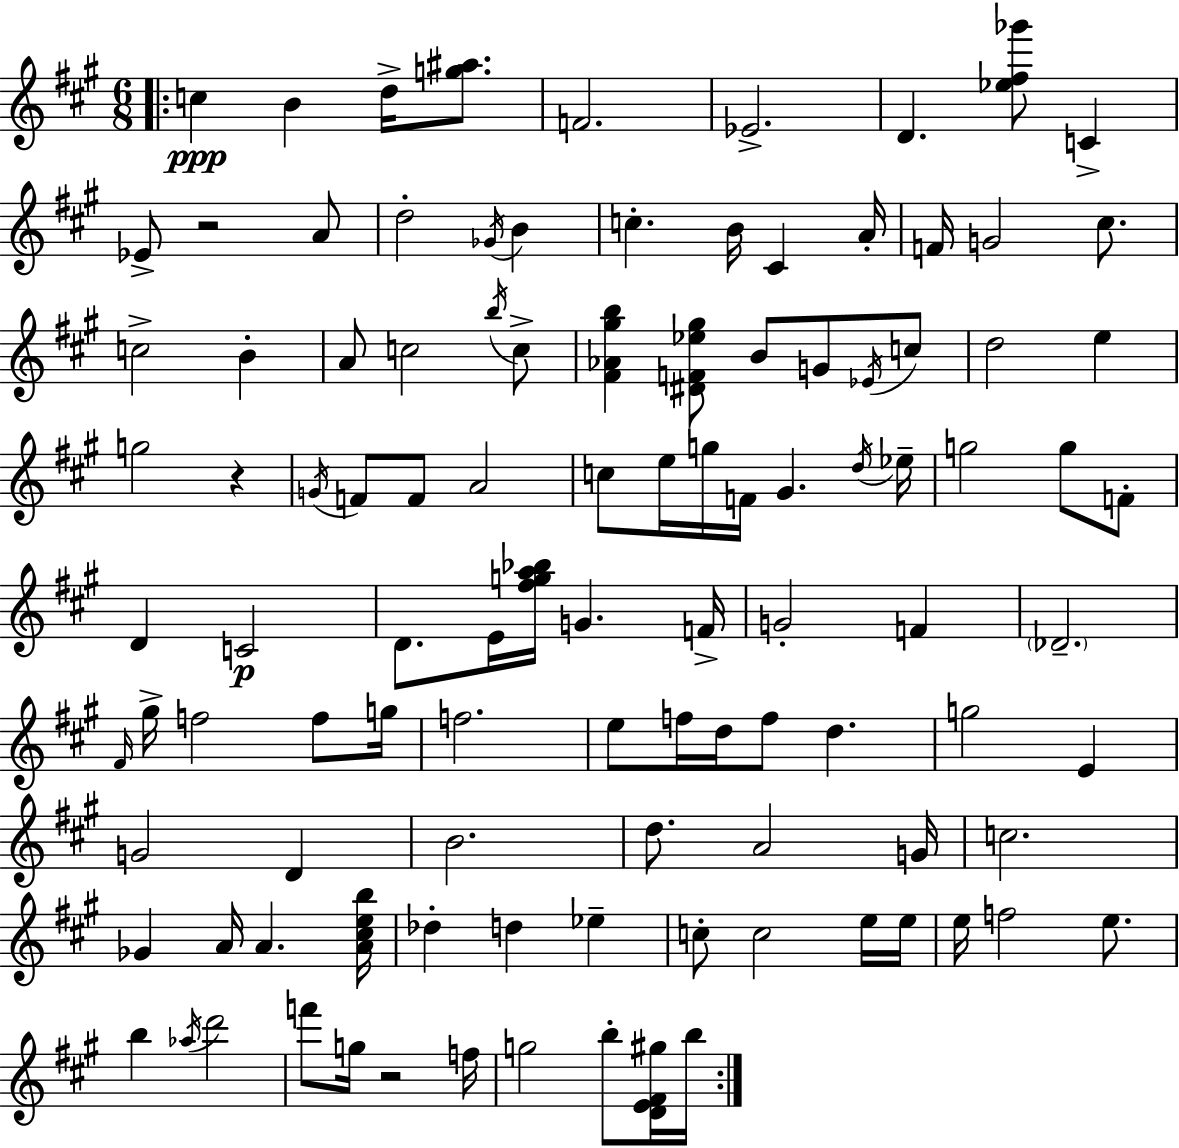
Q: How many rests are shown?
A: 3